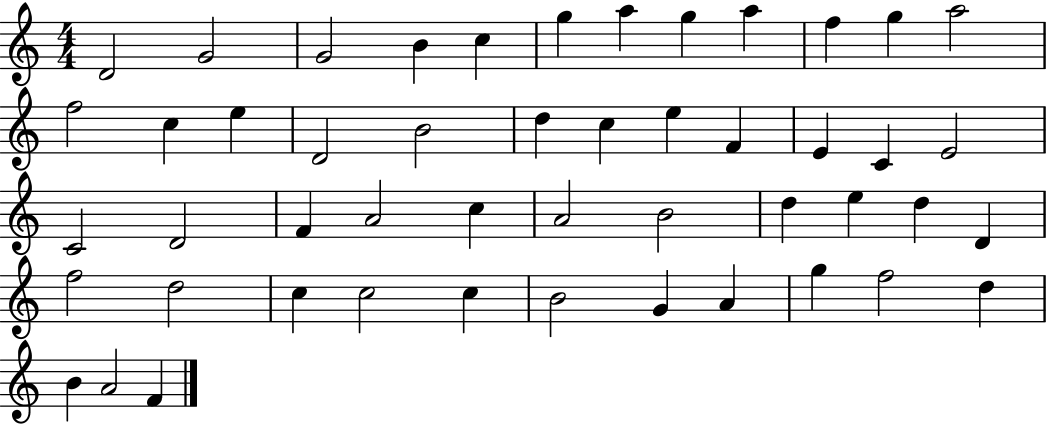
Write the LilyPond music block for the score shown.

{
  \clef treble
  \numericTimeSignature
  \time 4/4
  \key c \major
  d'2 g'2 | g'2 b'4 c''4 | g''4 a''4 g''4 a''4 | f''4 g''4 a''2 | \break f''2 c''4 e''4 | d'2 b'2 | d''4 c''4 e''4 f'4 | e'4 c'4 e'2 | \break c'2 d'2 | f'4 a'2 c''4 | a'2 b'2 | d''4 e''4 d''4 d'4 | \break f''2 d''2 | c''4 c''2 c''4 | b'2 g'4 a'4 | g''4 f''2 d''4 | \break b'4 a'2 f'4 | \bar "|."
}